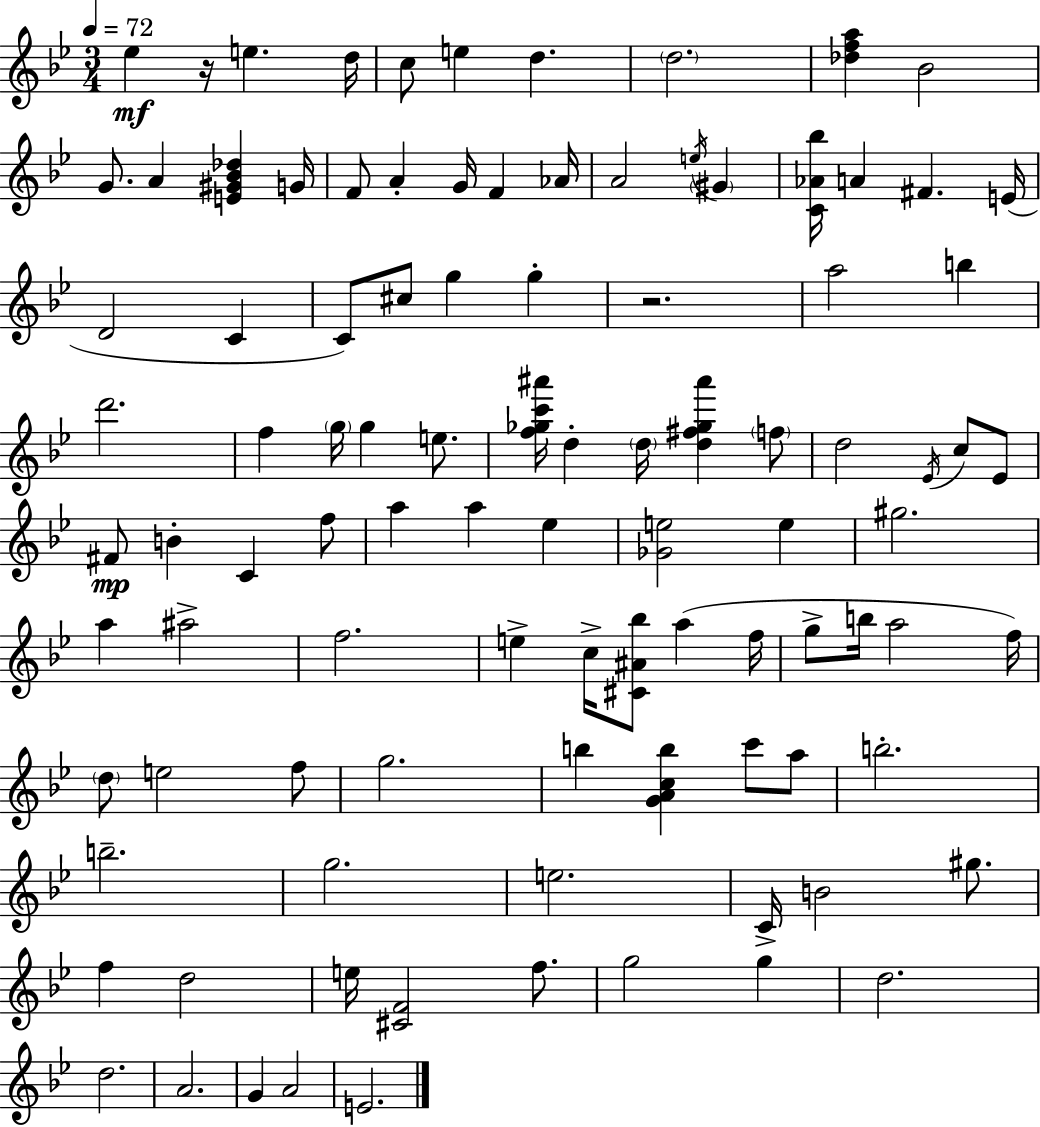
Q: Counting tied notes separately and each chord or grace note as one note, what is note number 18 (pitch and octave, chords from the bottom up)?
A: Ab4